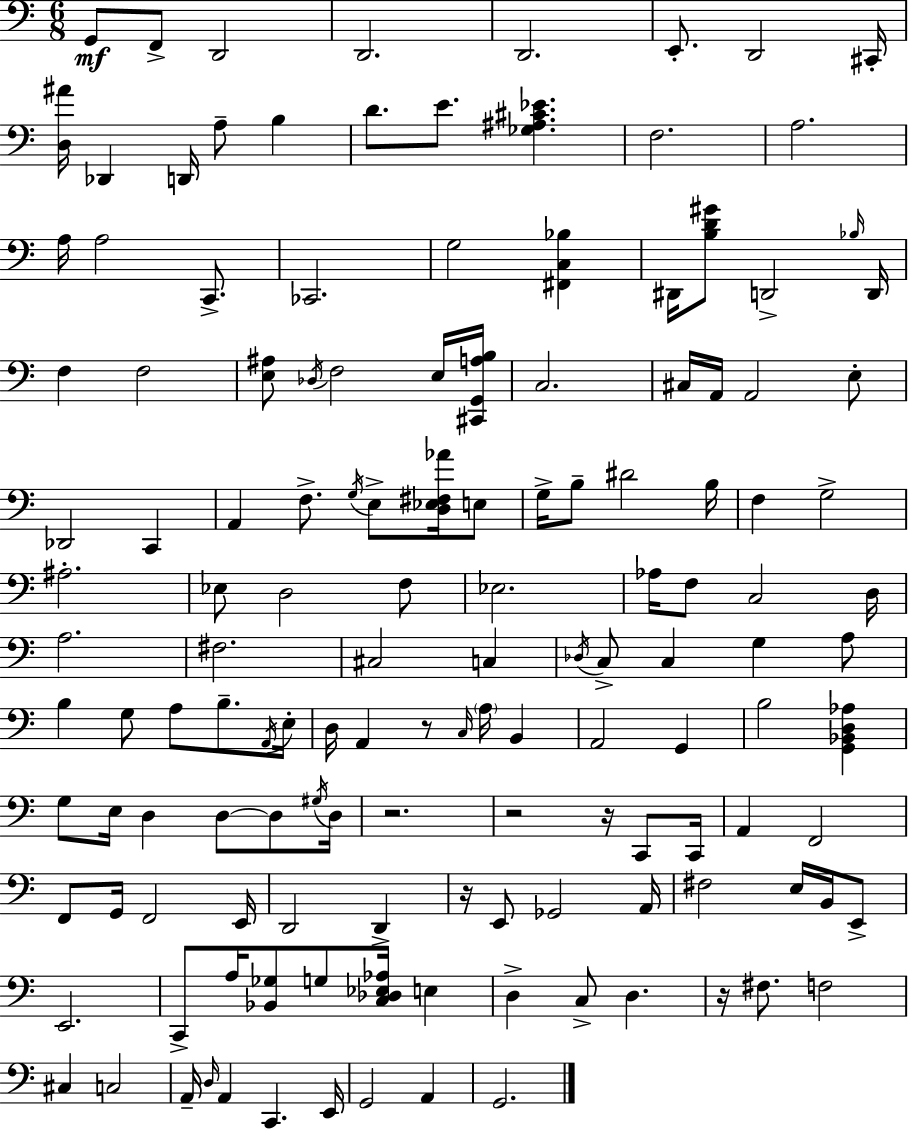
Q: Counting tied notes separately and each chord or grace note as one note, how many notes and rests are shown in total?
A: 140